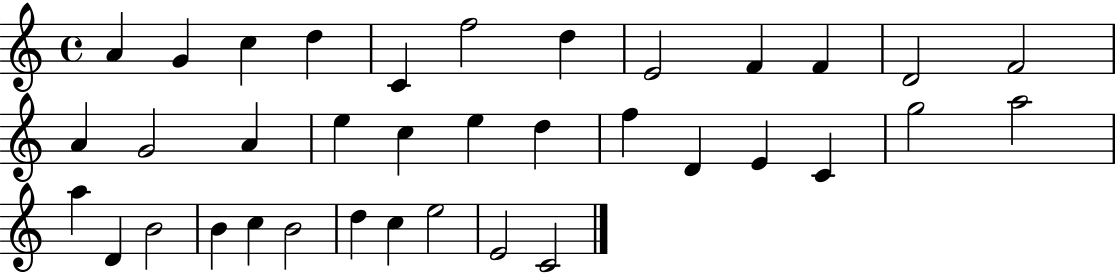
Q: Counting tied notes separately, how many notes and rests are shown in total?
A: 36